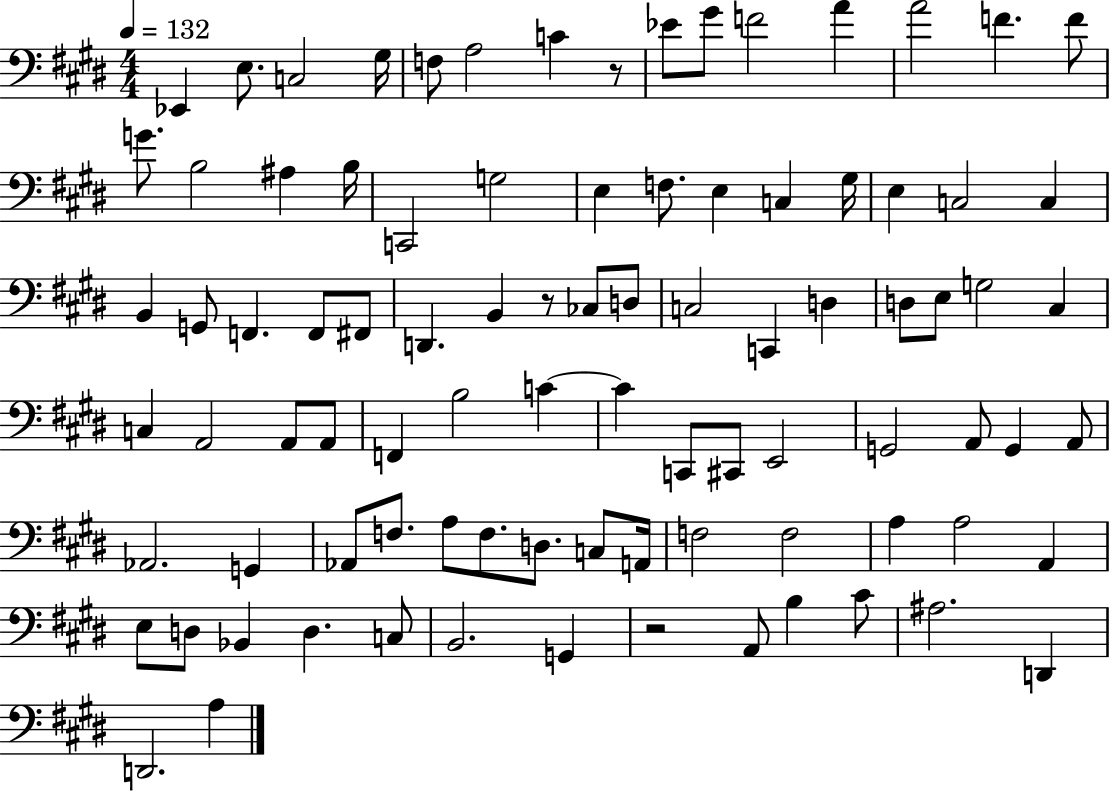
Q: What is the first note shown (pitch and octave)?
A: Eb2